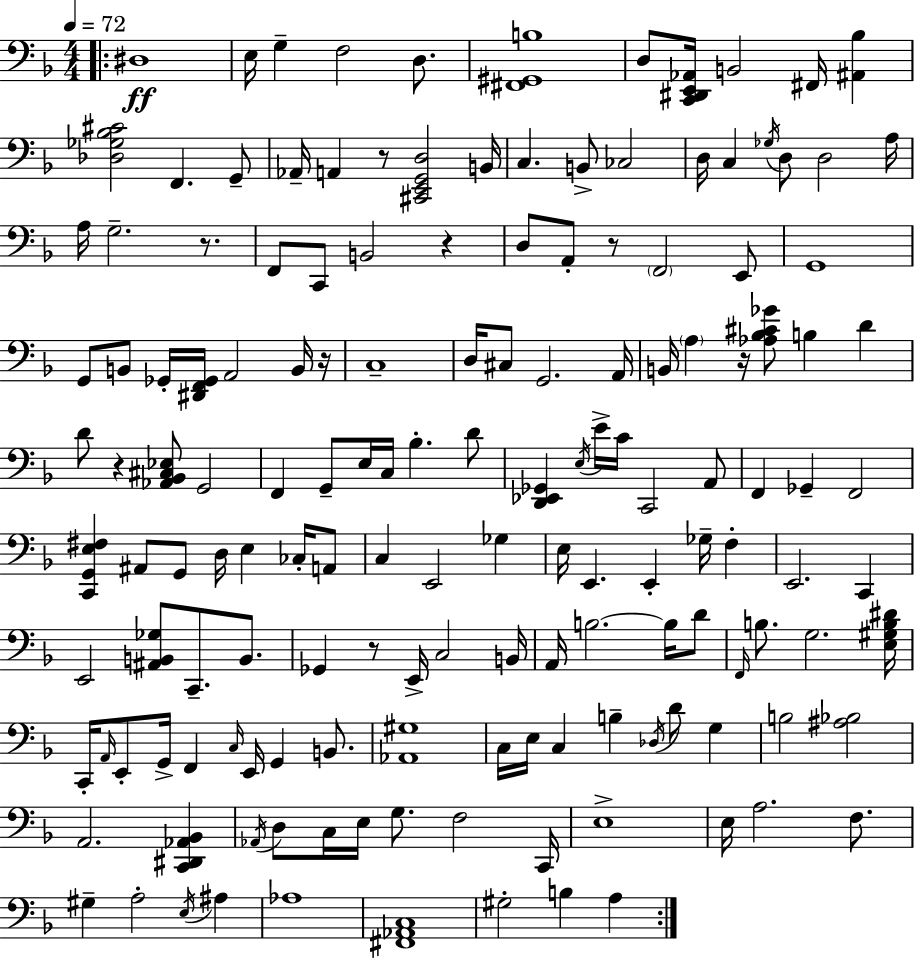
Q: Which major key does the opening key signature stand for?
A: F major